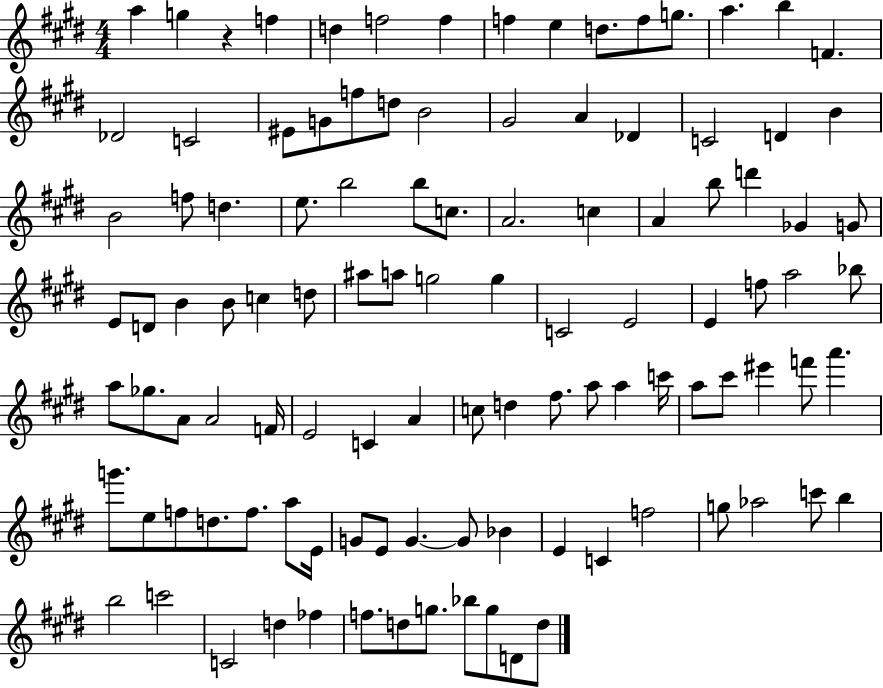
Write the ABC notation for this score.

X:1
T:
M:4/4
L:1/8
K:E
a2 =g2 z2 =f2 | =d2 =f4 =f2 | =f2 e2 =d3/2 =f =g3/2 | a3 b2 =F3 |
_D4 =C4 | ^E =G =f =d B4 | G4 A2 _D2 | =C4 =D2 B2 |
B4 =f =d3 | e3/2 b4 b =c3/2 | A6 =c2 | A2 b =d'2 _G2 =G |
E =D B2 B =c2 =d | ^a =a =g4 =g2 | =C4 E4 | E2 =f a4 _b |
a _g3/2 A A4 =F/2 | E4 =C2 A2 | =c =d2 f3/2 a a2 =c'/2 | a c' ^e'2 =f' a'3 |
=g'3/2 e =f =d3/2 =f3/2 a E/2 | =G E =G3- =G _B2 | E2 =C2 =f4 | =g _a4 =c' b2 |
b4 =c'4 | =C4 =d2 _f2 | =f3/2 =d =g3/2 _b =g =D =d |]